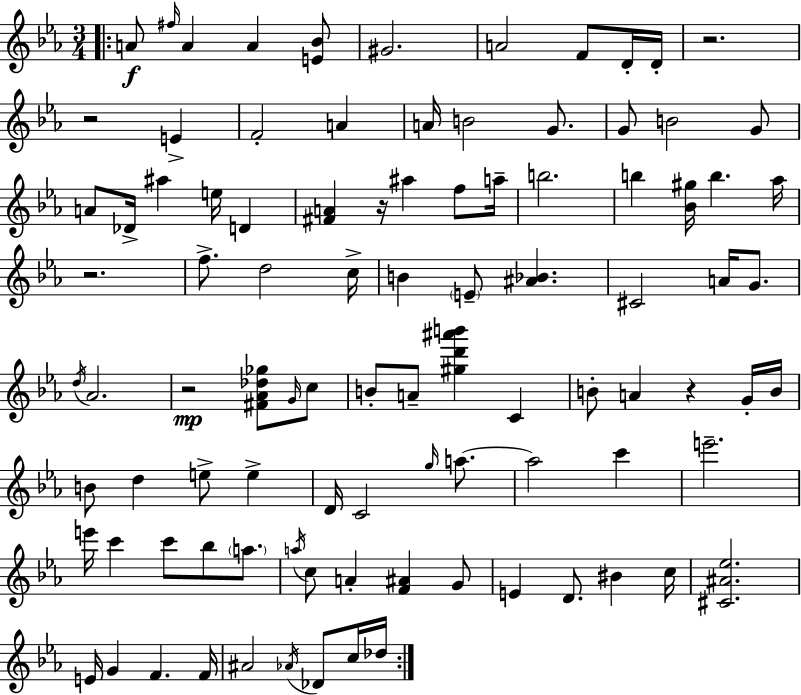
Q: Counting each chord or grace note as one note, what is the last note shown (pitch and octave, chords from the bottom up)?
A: Db5